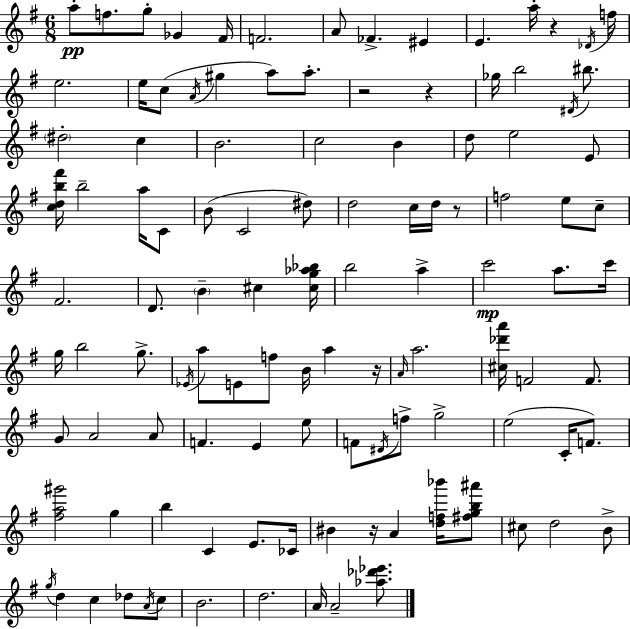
A5/e F5/e. G5/e Gb4/q F#4/s F4/h. A4/e Fb4/q. E#4/q E4/q. A5/s R/q {Db4/s} F5/s E5/h. E5/s C5/e {A4/s} G#5/q A5/e A5/e. R/h R/q Gb5/s B5/h {D#4/s} B#5/e. D#5/h C5/q B4/h. C5/h B4/q D5/e E5/h E4/e [C5,D5,B5,F#6]/s B5/h A5/s C4/e B4/e C4/h D#5/e D5/h C5/s D5/s R/e F5/h E5/e C5/e F#4/h. D4/e. B4/q C#5/q [C#5,G5,Ab5,Bb5]/s B5/h A5/q C6/h A5/e. C6/s G5/s B5/h G5/e. {Eb4/s} A5/e E4/e F5/e B4/s A5/q R/s {A4/s} A5/h. [C#5,Db6,A6]/s F4/h F4/e. G4/e A4/h A4/e F4/q. E4/q E5/e F4/e {D#4/s} F5/e G5/h E5/h C4/s F4/e. [F#5,A5,G#6]/h G5/q B5/q C4/q E4/e. Cb4/s B#4/q R/s A4/q [D5,F5,Bb6]/s [F#5,G5,B5,A#6]/e C#5/e D5/h B4/e {G5/s} D5/q C5/q Db5/e {A4/s} C5/e B4/h. D5/h. A4/s A4/h [Ab5,Db6,Eb6]/e.